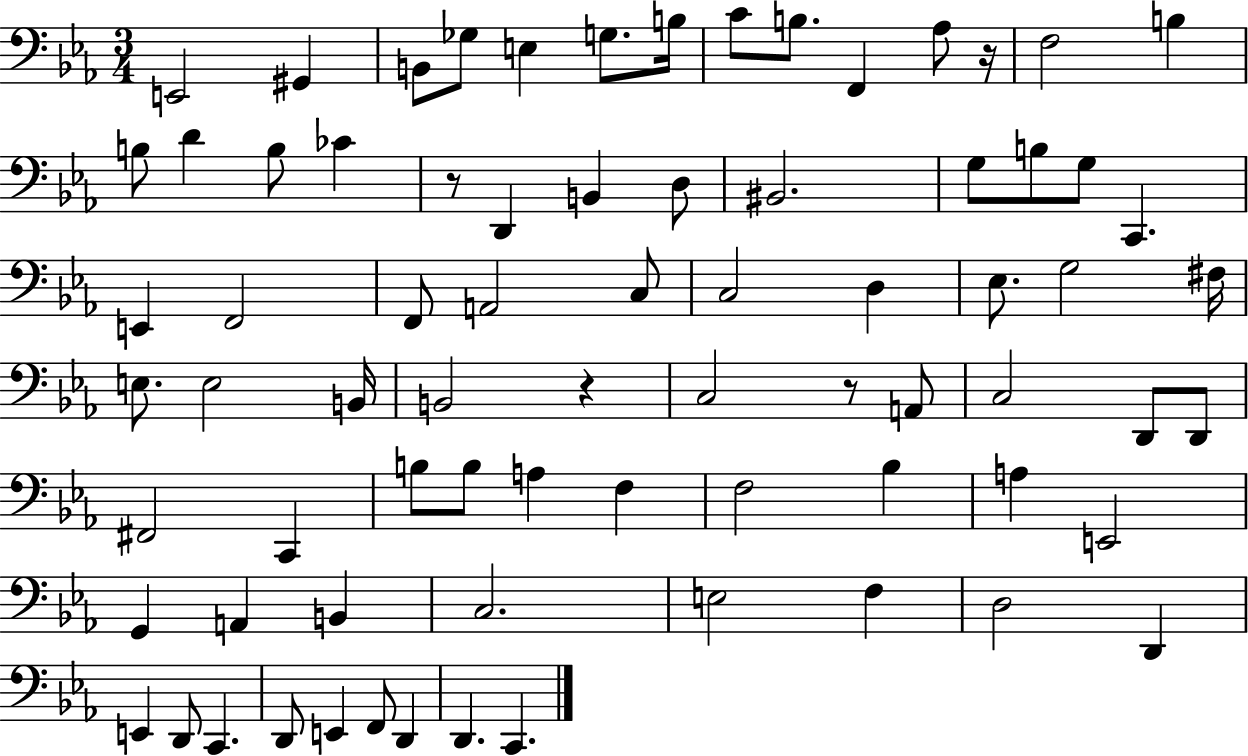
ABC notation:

X:1
T:
M:3/4
L:1/8
K:Eb clef=bass
=E,,4 ^G,,2 | =B,, _G, =E,2 =G,3/2 =B,/2 | C =B,3/2 F,,2 A, z/2 | F,4 =B,2 |
=B, D2 =B, _C2 | z D,,2 =B,,2 D, | ^B,,6 | G, =B, G, C,,3 |
=E,,2 F,,4 | F,, =A,,4 C, | C,4 D,2 | E,3/2 G,4 ^F,/2 |
=E,3/2 =E,4 =B,,/2 | =B,,4 z2 | C,4 z =A,, | C,4 D,, D,, |
^F,,4 C,,2 | =B, =B, =A,2 F,2 | F,4 B,2 | =A,2 =E,,4 |
G,,2 =A,,2 =B,,2 | C,6 | =E,4 F,2 | D,4 D,,2 |
=E,,2 D,, C,,3 | D,, =E,,2 F,, D,,2 | D,,3 C,,3 |]